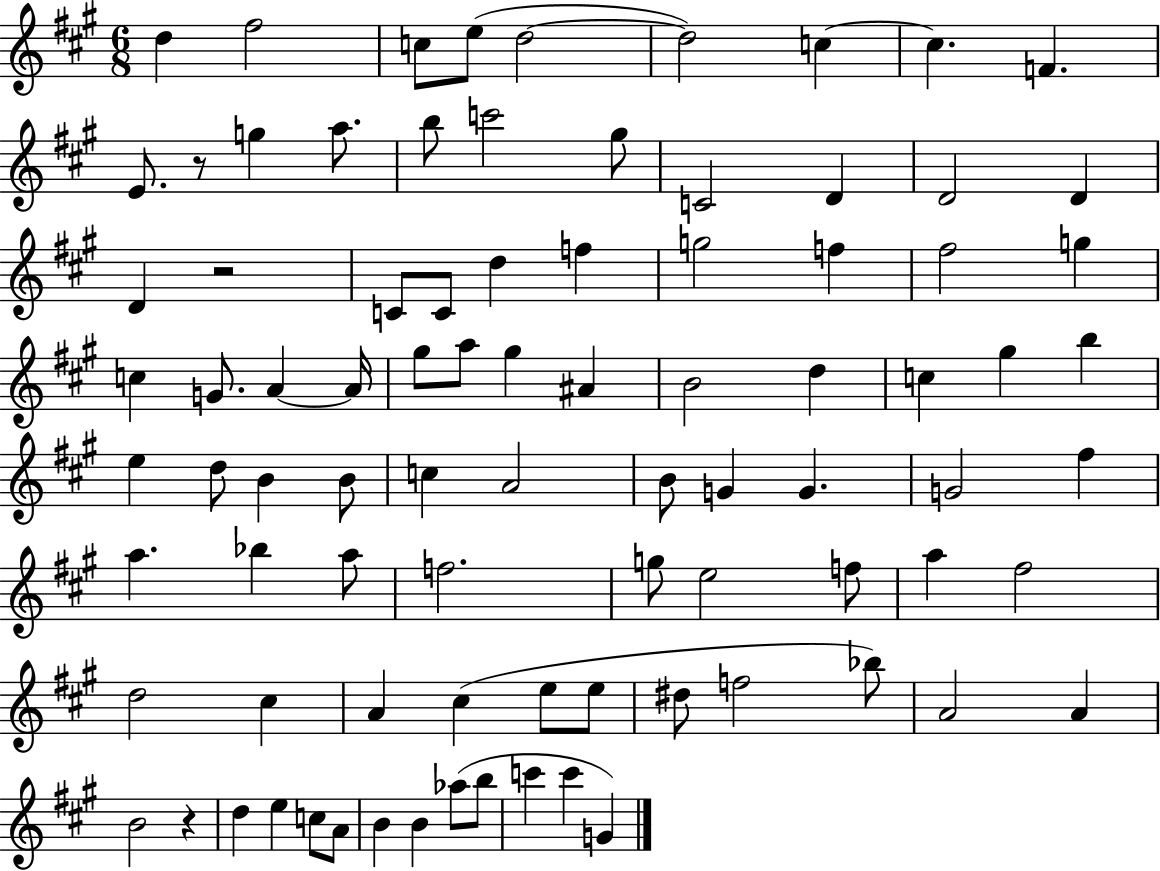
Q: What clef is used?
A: treble